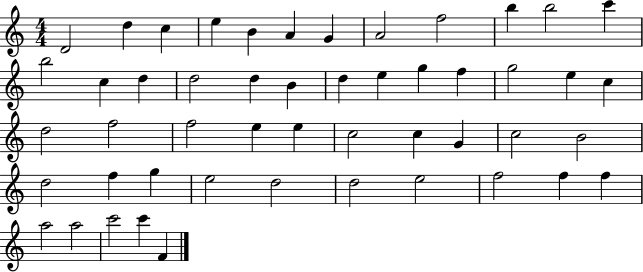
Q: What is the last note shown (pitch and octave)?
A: F4